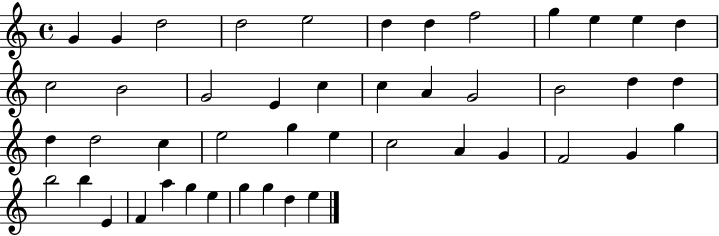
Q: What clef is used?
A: treble